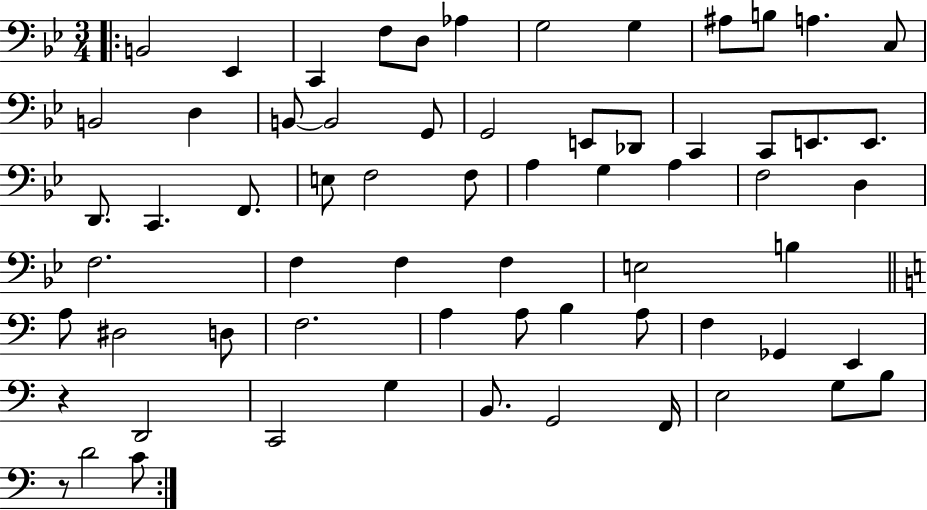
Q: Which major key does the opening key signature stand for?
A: Bb major